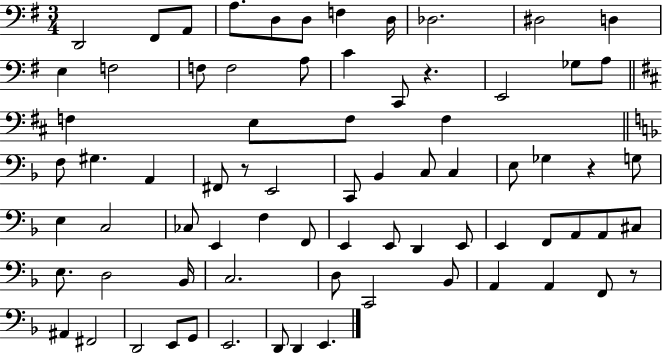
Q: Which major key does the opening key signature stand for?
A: G major